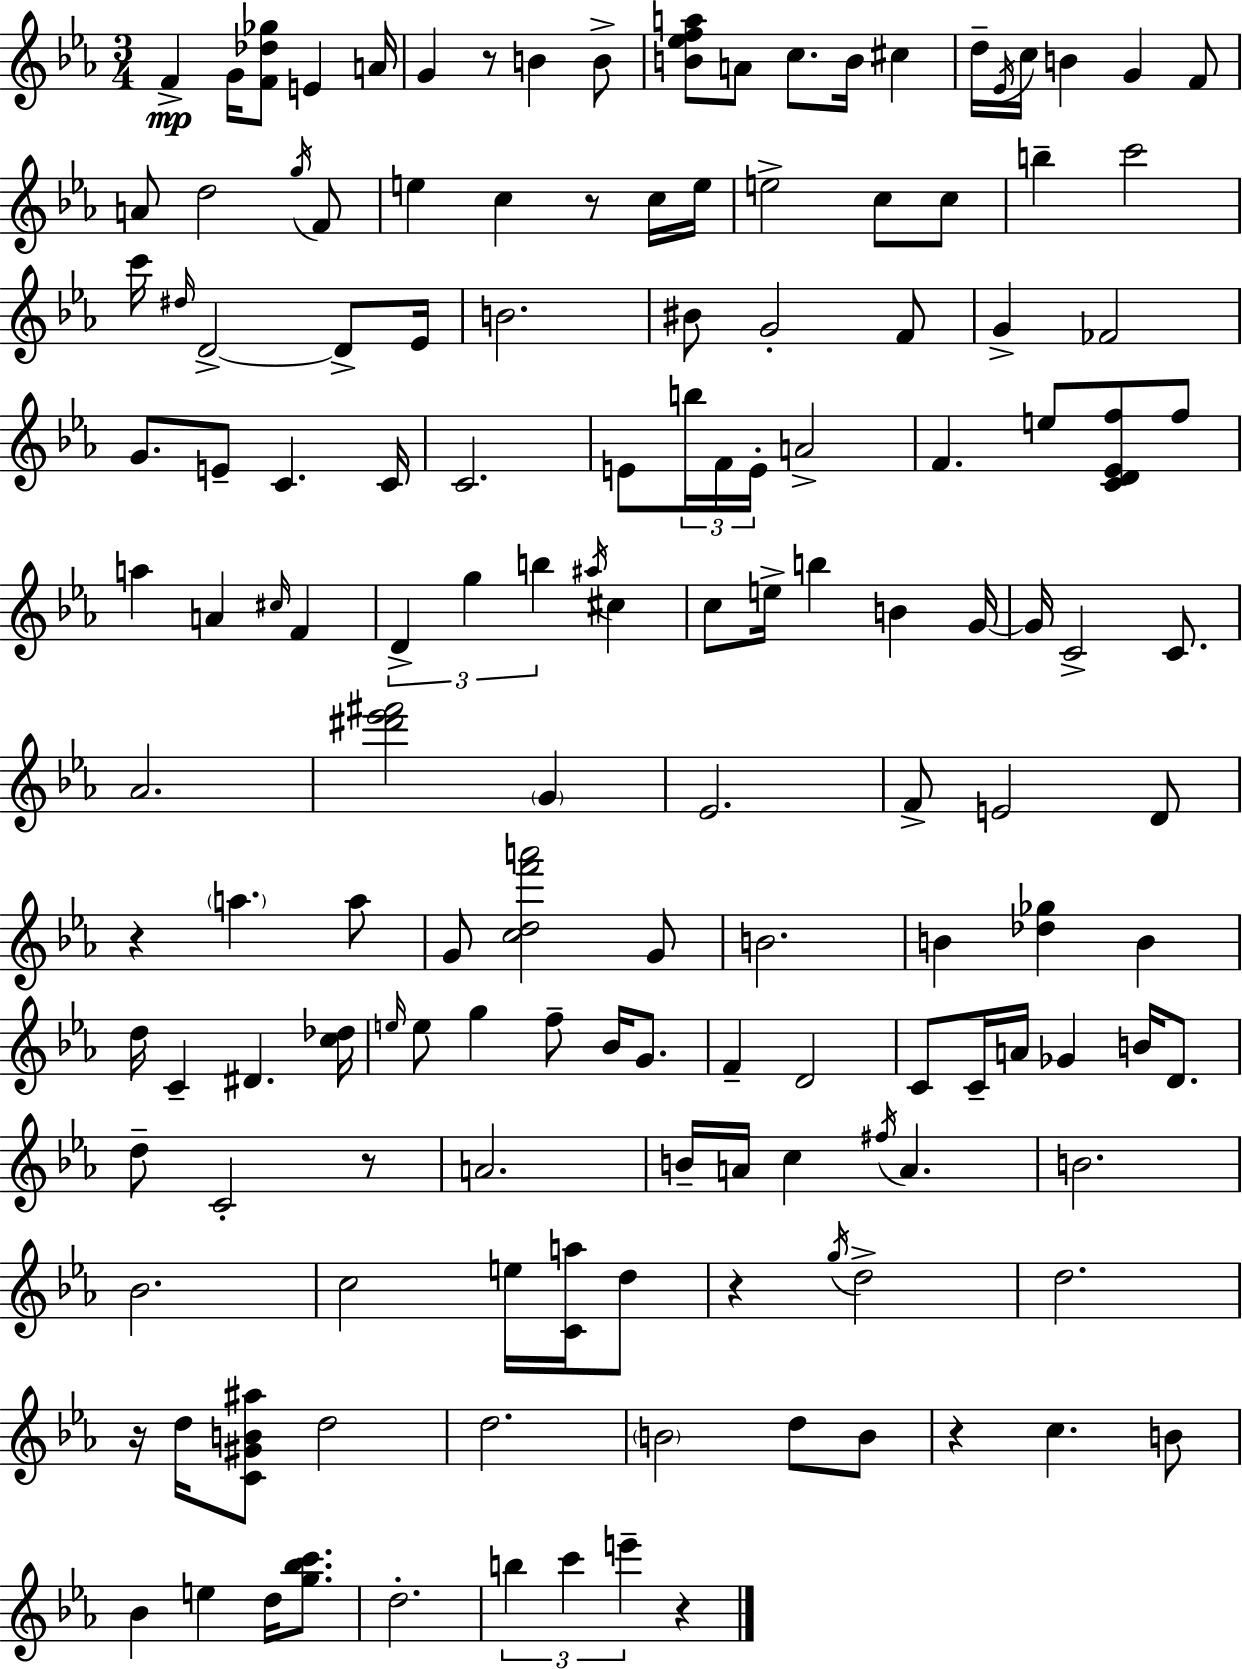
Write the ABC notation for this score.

X:1
T:
M:3/4
L:1/8
K:Cm
!mp!!accent!F2 G/2 [F_d_g] =E2 =A/2 | G2 z =B2 !accent!=B | [=Bef=a] =A c3/2 =B/2 ^c2 | !tenuto!d/2 {/E/2} c/2 =B2 G2 F |
=A d4 {/g/2} F | =e2 c2 z c/2 =e/2 | !accent!=e4 c c | !tenuto!=b2 c'4 |
c'/2 {^d/2} !accent!=D4- !accent!=D E/2 | =B6 | ^B .G4 F | !accent!G2 _F4 |
G3/2 !tenuto!=E C3 C/2 | C6 | =E (3=b/2 F/2 .=E/2 !accent!=A4 | F3 =e [CD_Ef] f |
=a2 =A2 {^c/2} F2 | (3!accent!D2 g2 =b2 {/^a/2} ^c2 | c !accent!=e/2 =b2 =B2 G/2- | G/2 !accent!C4 C3/2 |
A6 | [^d'e'^f']4 G2 | E6 | !accent!F =E4 D |
z2 =a3 =a | G [cdf'=a']4 G | =B6 | =B2 [_d_g]2 =B2 |
d/2 !tenuto!C2 ^D3 [c_d]/2 | {=e/2} =e g2 !tenuto!f B/2 G3/2 | !tenuto!F2 D4 | C !tenuto!C/2 =A/2 _G2 =B/2 D3/2 |
!tenuto!d .C4 z | =A6 | !tenuto!=B/2 =A/2 c2 {/^f/2} =A3 | =B6 |
B6 | c4 =e/2 [C=a]/2 d | z2 {/g/2} !accent!d4 | d6 |
z/2 d/2 [C^G=B^a] d4 | d6 | =B4 d =B | z2 c3 =B |
B2 =e2 d/2 [gbc']3/2 | .d6 | (3=b2 c'2 !tenuto!=e'2 z2 |]